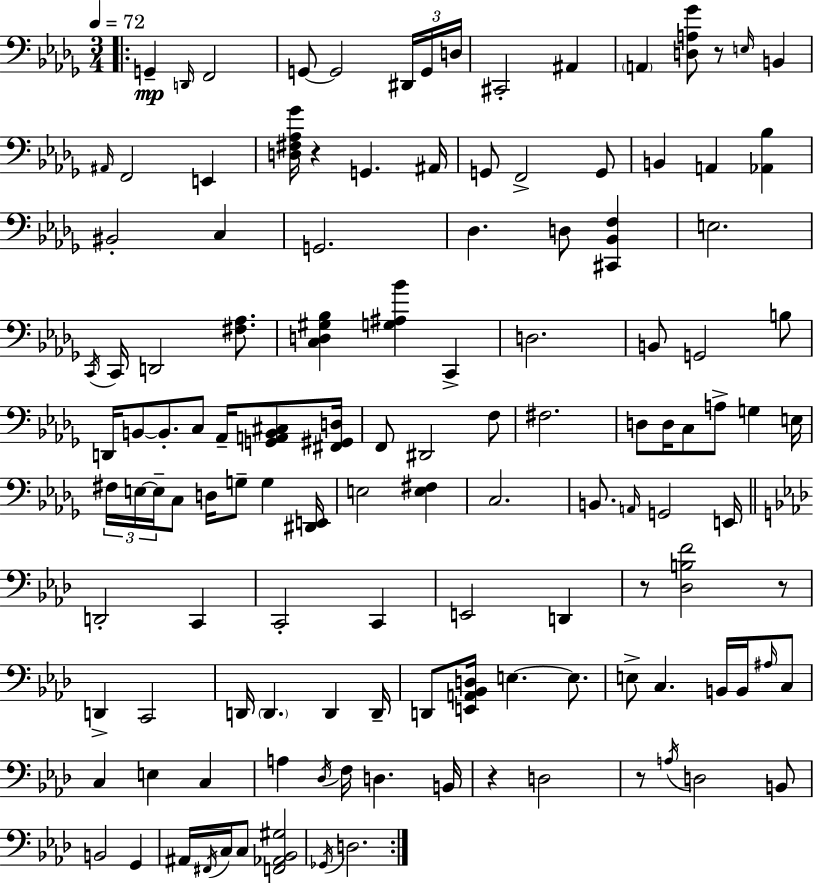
X:1
T:
M:3/4
L:1/8
Q:1/4=72
K:Bbm clef=bass
|: !mp!!tenuto!=G,,2 {=D,,/2} F,,4 | =G,,- =G,,4 (3^D,,/2 =G,,/2 =D,/2 | .^C,,4 ^A,,2 | =A,,2 [=D,=A,G] z {=E,/2} =B,,2 |
{^A,,/2} F,,4 =E,,2 | [=D,^F,A,G]/2 z2 =G,,3 ^A,,/2 | =G,, !accent!F,,4 =G,, | =B,,2 =A,,2 [_A,,_B,]2 |
.^B,,4 C,2 | =G,,6 | D,3 =D, [^C,,B,,F,]2 | =E,6 |
{/C,,/2} C,,/2 =D,,4 [^F,A,]3/2 | [C,=D,^G,B,]2 [=G,^A,B]2 !accent!C,,2 | =D,6 | =B,, =G,,4 =B, |
=D,,/2 =B,,- .=B,,3/2 C, !tenuto!A,,/2 [=G,,=A,,=B,,^C,] [^F,,^G,,=D,]/2 | F,, ^D,,4 F, | ^F,6 | =D, =D,/2 C, !accent!=A, =G,2 =E,/2 |
(3^F,/2 =E,/2- !tenuto!=E,/2 C, =D,/2 !tenuto!=G, =G,2 [^D,,=E,,]/2 | =E,4 [=E,^F,]2 | C,6 | =B,,3/2 {=A,,/2} =G,,4 =E,,/2 ||
K:Ab clef=bass
.=D,,4 C,,2 | .C,,4 C,,2 | =E,,4 =D,,2 | z [D,=B,F]4 z |
!accent!=D,,2 C,,4 | =D,,/2 =D,,3 =D,,2 !tenuto!=D,,/2 | =D,, [=E,,=A,,B,,=D,]/2 =E,3- =E,3/2 | !accent!=E, C,3 =B,,/2 =B,,/2 {^A,/2} C, |
C,2 =E,2 C,2 | =A,2 {/D,/2} F,/2 =D,3 =B,,/2 | z2 =D,4 | z {/=A,/2} =D,4 =B,, |
=B,,4 G,,2 | ^A,,/2 {/^F,,/2} C,/2 C, [=F,,_A,,B,,^G,]4 | {/_G,,/2} =D,6 :|